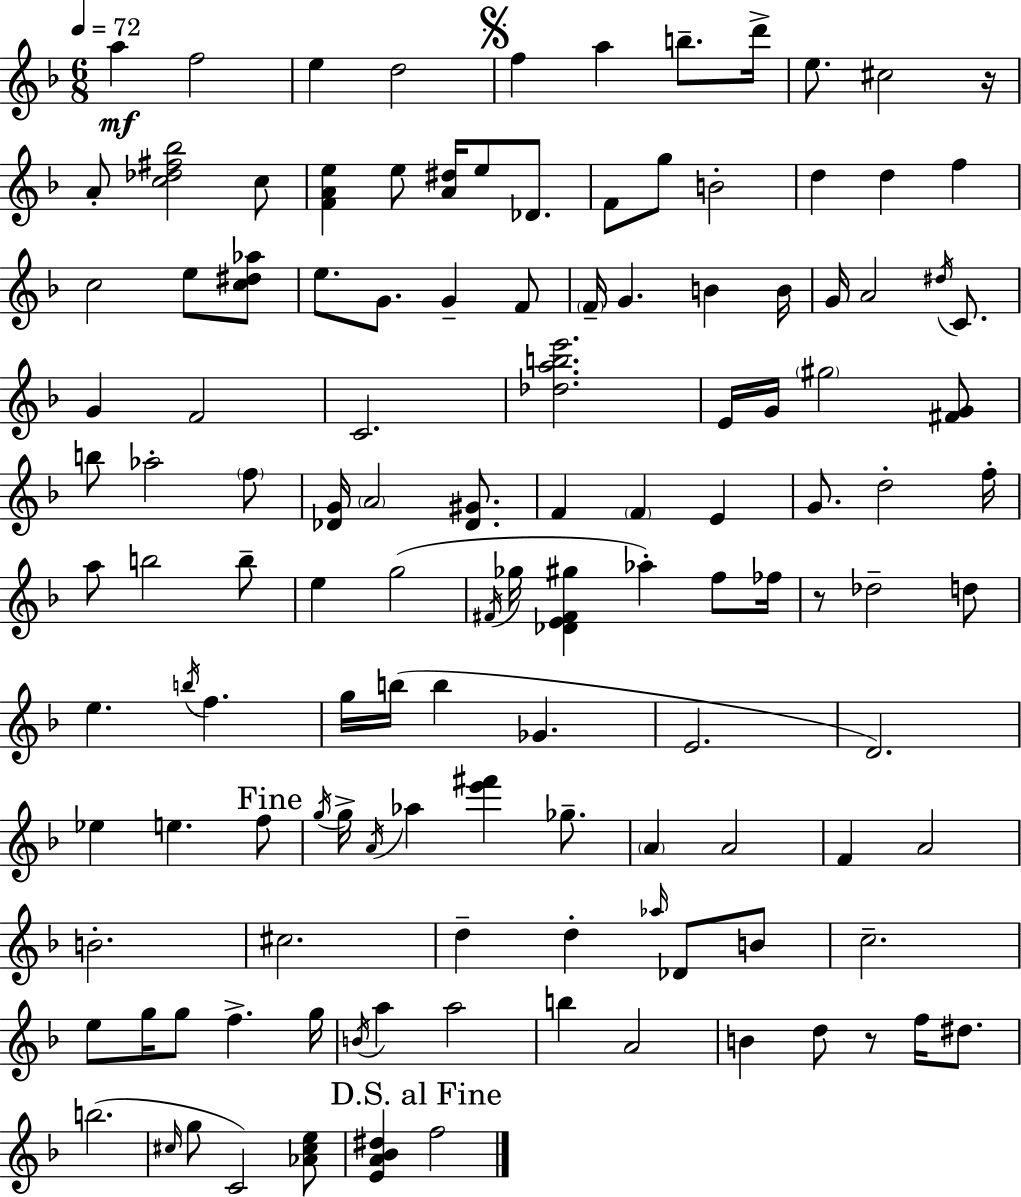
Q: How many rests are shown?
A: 3